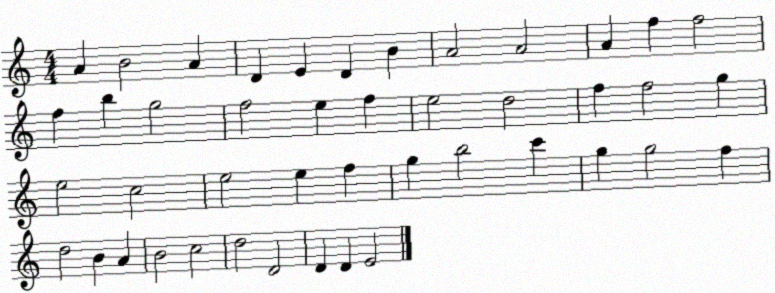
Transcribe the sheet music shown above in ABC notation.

X:1
T:
M:4/4
L:1/8
K:C
A2 B4 A2 | D2 E2 D2 B2 | A4 A4 | A2 f2 f4 |
f2 b2 g4 | f4 e2 f2 | e4 d4 | f2 f4 g2 |
e4 c4 | e4 e2 f2 | g2 b4 c'2 | g2 g4 f2 |
d4 B2 A2 | B4 c4 | d4 D4 | D2 D2 E4 |]